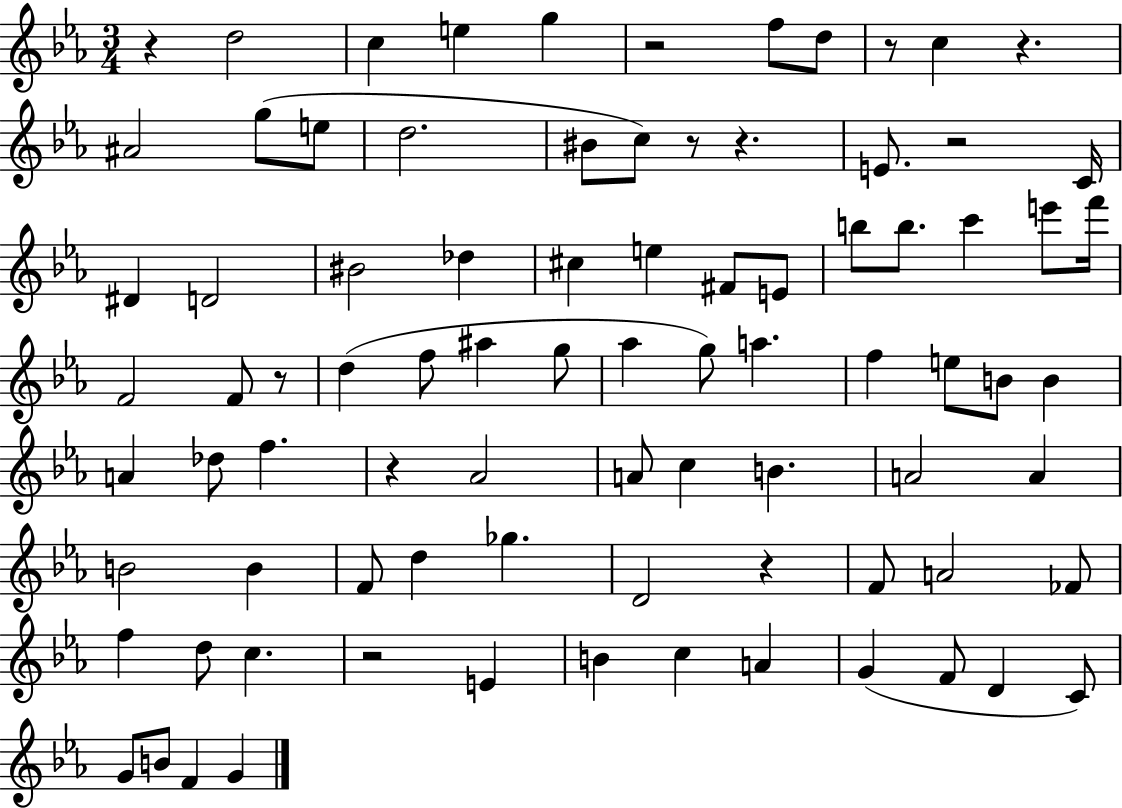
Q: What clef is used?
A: treble